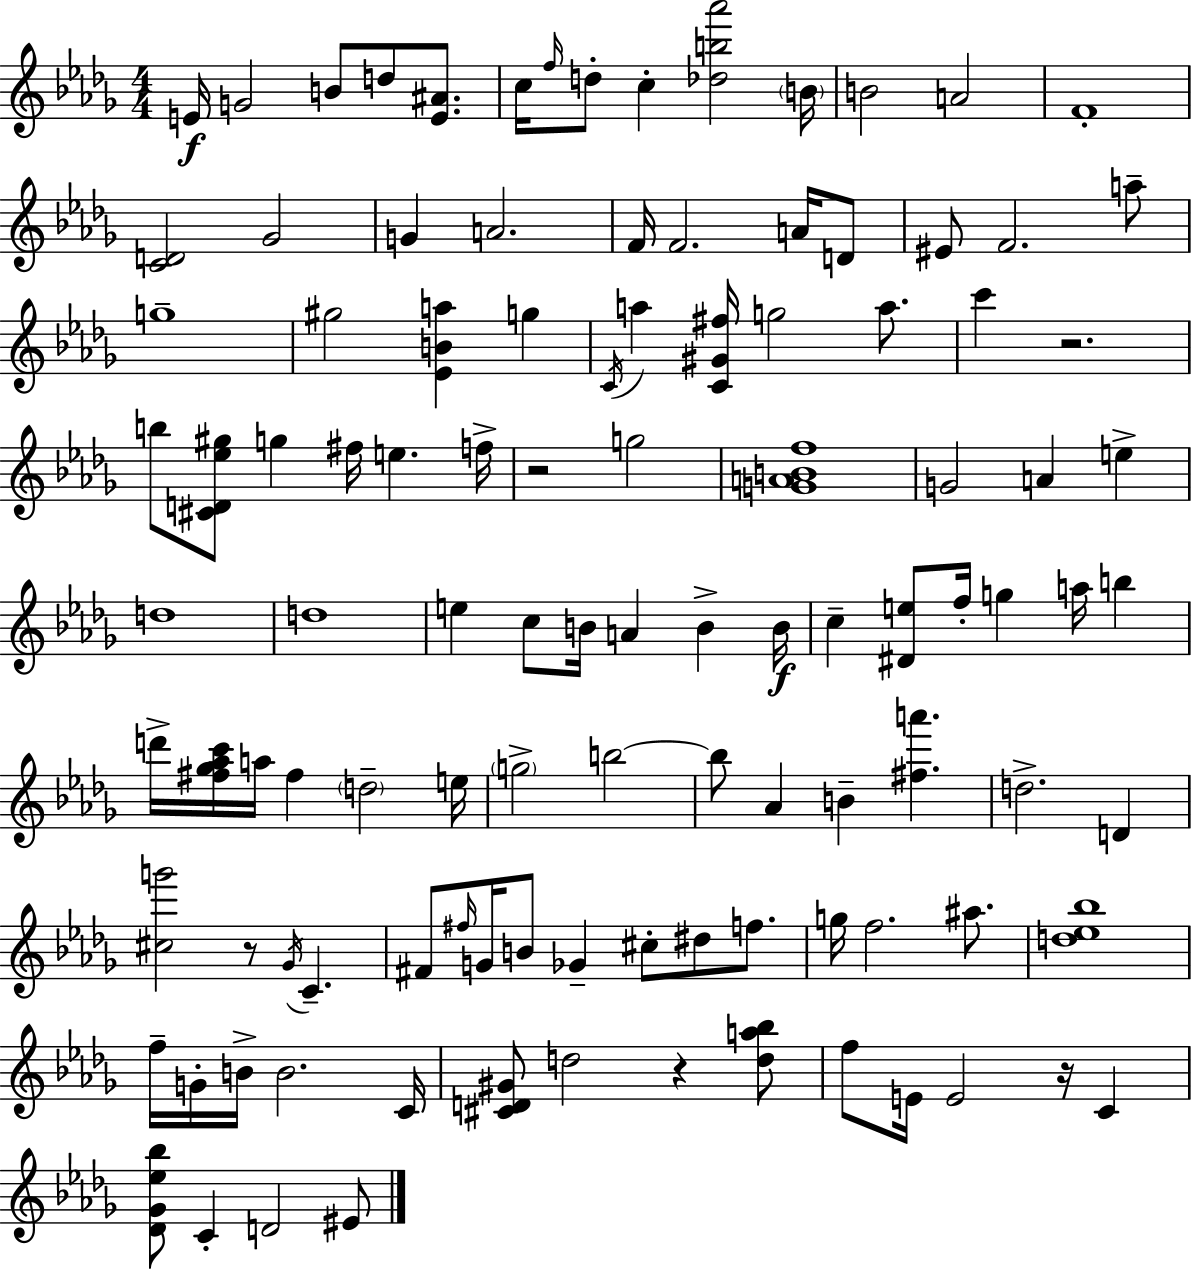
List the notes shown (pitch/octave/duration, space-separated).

E4/s G4/h B4/e D5/e [E4,A#4]/e. C5/s {F5/s} D5/e C5/q [Db5,B5,Ab6]/h B4/s B4/h A4/h F4/w [C4,D4]/h Gb4/h G4/q A4/h. F4/s F4/h. A4/s D4/e E#4/e F4/h. A5/e G5/w G#5/h [Eb4,B4,A5]/q G5/q {C4/s} A5/q [C4,G#4,F#5]/s G5/h A5/e. C6/q R/h. B5/e [C#4,D4,Eb5,G#5]/e G5/q F#5/s E5/q. F5/s R/h G5/h [G4,A4,B4,F5]/w G4/h A4/q E5/q D5/w D5/w E5/q C5/e B4/s A4/q B4/q B4/s C5/q [D#4,E5]/e F5/s G5/q A5/s B5/q D6/s [F#5,Gb5,Ab5,C6]/s A5/s F#5/q D5/h E5/s G5/h B5/h B5/e Ab4/q B4/q [F#5,A6]/q. D5/h. D4/q [C#5,G6]/h R/e {Gb4/s} C4/q. F#4/e {F#5/s} G4/s B4/e Gb4/q C#5/e D#5/e F5/e. G5/s F5/h. A#5/e. [D5,Eb5,Bb5]/w F5/s G4/s B4/s B4/h. C4/s [C#4,D4,G#4]/e D5/h R/q [D5,A5,Bb5]/e F5/e E4/s E4/h R/s C4/q [Db4,Gb4,Eb5,Bb5]/e C4/q D4/h E#4/e